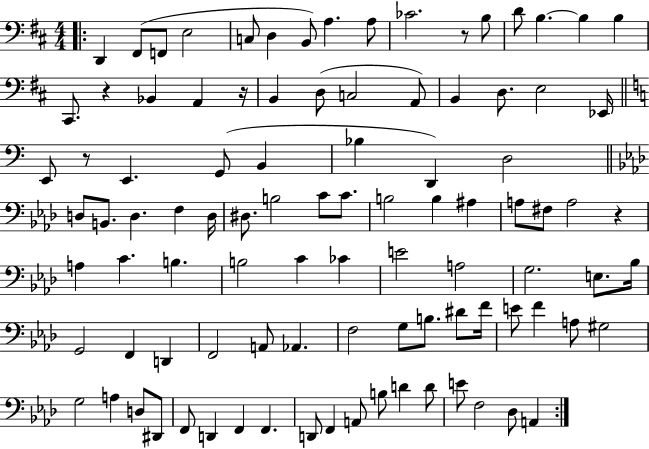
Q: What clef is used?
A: bass